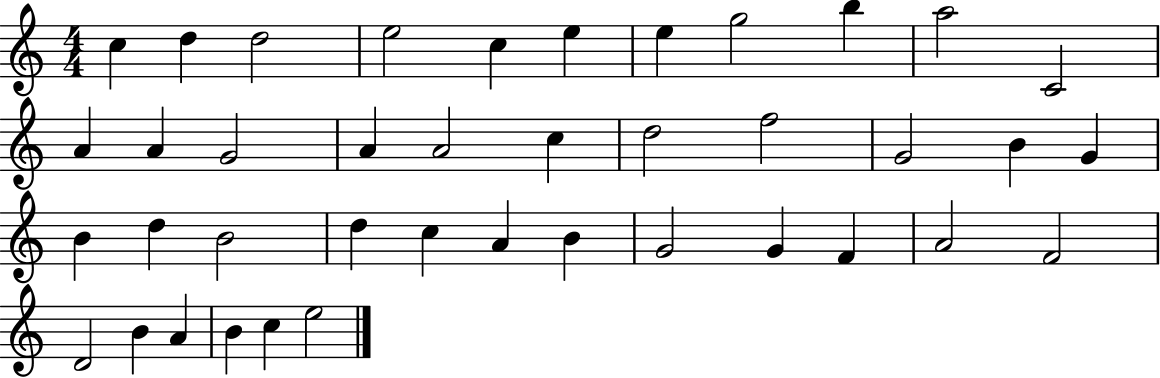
C5/q D5/q D5/h E5/h C5/q E5/q E5/q G5/h B5/q A5/h C4/h A4/q A4/q G4/h A4/q A4/h C5/q D5/h F5/h G4/h B4/q G4/q B4/q D5/q B4/h D5/q C5/q A4/q B4/q G4/h G4/q F4/q A4/h F4/h D4/h B4/q A4/q B4/q C5/q E5/h